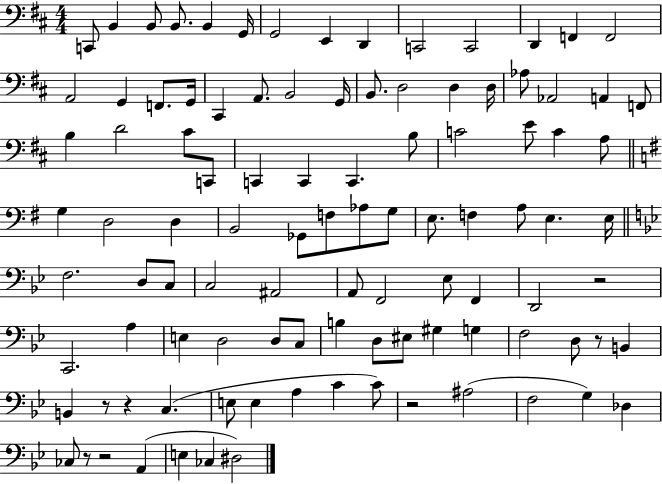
{
  \clef bass
  \numericTimeSignature
  \time 4/4
  \key d \major
  c,8 b,4 b,8 b,8. b,4 g,16 | g,2 e,4 d,4 | c,2 c,2 | d,4 f,4 f,2 | \break a,2 g,4 f,8. g,16 | cis,4 a,8. b,2 g,16 | b,8. d2 d4 d16 | aes8 aes,2 a,4 f,8 | \break b4 d'2 cis'8 c,8 | c,4 c,4 c,4. b8 | c'2 e'8 c'4 a8 | \bar "||" \break \key e \minor g4 d2 d4 | b,2 ges,8 f8 aes8 g8 | e8. f4 a8 e4. e16 | \bar "||" \break \key bes \major f2. d8 c8 | c2 ais,2 | a,8 f,2 ees8 f,4 | d,2 r2 | \break c,2. a4 | e4 d2 d8 c8 | b4 d8 eis8 gis4 g4 | f2 d8 r8 b,4 | \break b,4 r8 r4 c4.( | e8 e4 a4 c'4 c'8) | r2 ais2( | f2 g4) des4 | \break ces8 r8 r2 a,4( | e4 ces4 dis2) | \bar "|."
}